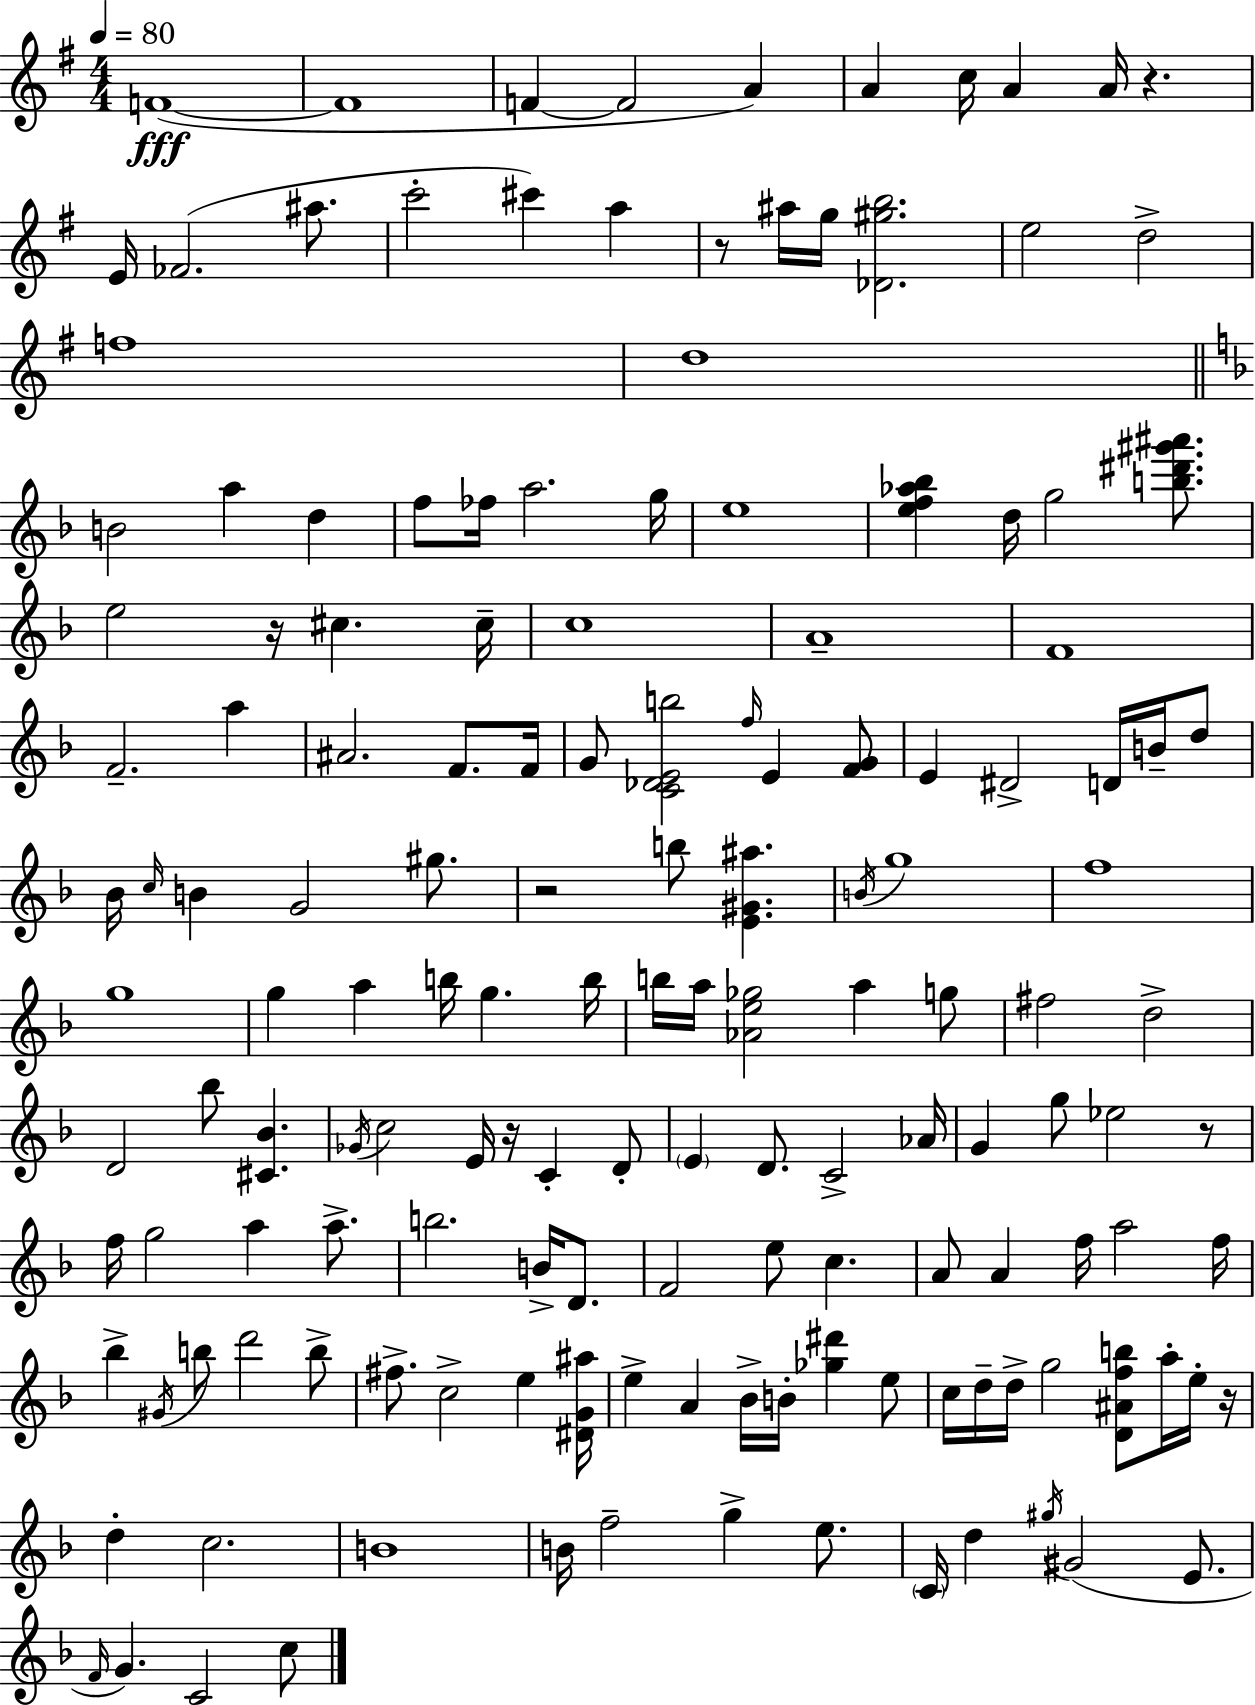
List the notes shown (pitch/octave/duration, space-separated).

F4/w F4/w F4/q F4/h A4/q A4/q C5/s A4/q A4/s R/q. E4/s Fb4/h. A#5/e. C6/h C#6/q A5/q R/e A#5/s G5/s [Db4,G#5,B5]/h. E5/h D5/h F5/w D5/w B4/h A5/q D5/q F5/e Fb5/s A5/h. G5/s E5/w [E5,F5,Ab5,Bb5]/q D5/s G5/h [B5,D#6,G#6,A#6]/e. E5/h R/s C#5/q. C#5/s C5/w A4/w F4/w F4/h. A5/q A#4/h. F4/e. F4/s G4/e [C4,Db4,E4,B5]/h {F5/s} E4/q [F4,G4]/e E4/q D#4/h D4/s B4/s D5/e Bb4/s {C5/s} B4/q G4/h G#5/e. R/h B5/e [E4,G#4,A#5]/q. {B4/s} G5/w F5/w G5/w G5/q A5/q B5/s G5/q. B5/s B5/s A5/s [Ab4,E5,Gb5]/h A5/q G5/e F#5/h D5/h D4/h Bb5/e [C#4,Bb4]/q. {Gb4/s} C5/h E4/s R/s C4/q D4/e E4/q D4/e. C4/h Ab4/s G4/q G5/e Eb5/h R/e F5/s G5/h A5/q A5/e. B5/h. B4/s D4/e. F4/h E5/e C5/q. A4/e A4/q F5/s A5/h F5/s Bb5/q {G#4/s} B5/e D6/h B5/e F#5/e. C5/h E5/q [D#4,G4,A#5]/s E5/q A4/q Bb4/s B4/s [Gb5,D#6]/q E5/e C5/s D5/s D5/s G5/h [D4,A#4,F5,B5]/e A5/s E5/s R/s D5/q C5/h. B4/w B4/s F5/h G5/q E5/e. C4/s D5/q {G#5/s} G#4/h E4/e. {F4/s} G4/q. C4/h C5/e